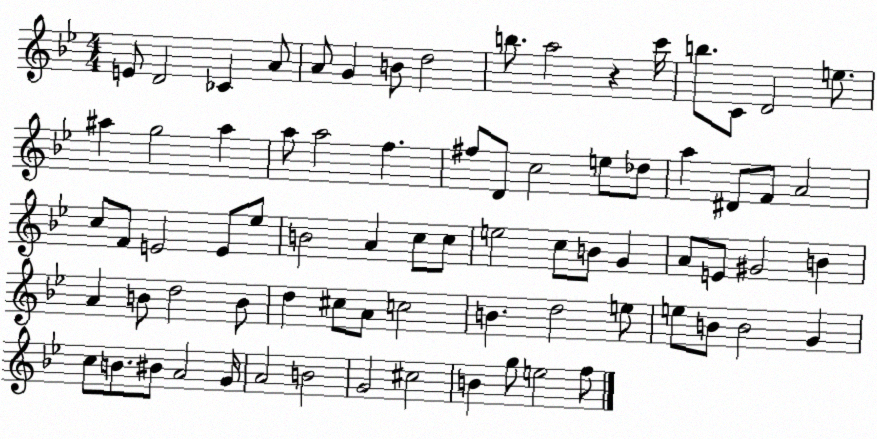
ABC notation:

X:1
T:
M:4/4
L:1/8
K:Bb
=E D4 _C2 A | A G2 =B d4 | =b3/2 a4 z2 c'/2 | =b3/2 C D4 =e3/2 |
^a2 g4 ^a2 | a a4 f3 | ^f D c4 =e _d | a2 ^D F A4 |
c F =E4 =E _e | =B4 A2 c c | =e4 c =B G2 | A =E ^G4 =B2 |
A2 =B d4 =B | d2 ^c A =c4 | =B3 d4 =e | =e =B =B4 G2 |
c =B3/2 ^B A4 G/2 | A4 =B4 | G4 ^c4 | =B2 g =e4 f |]